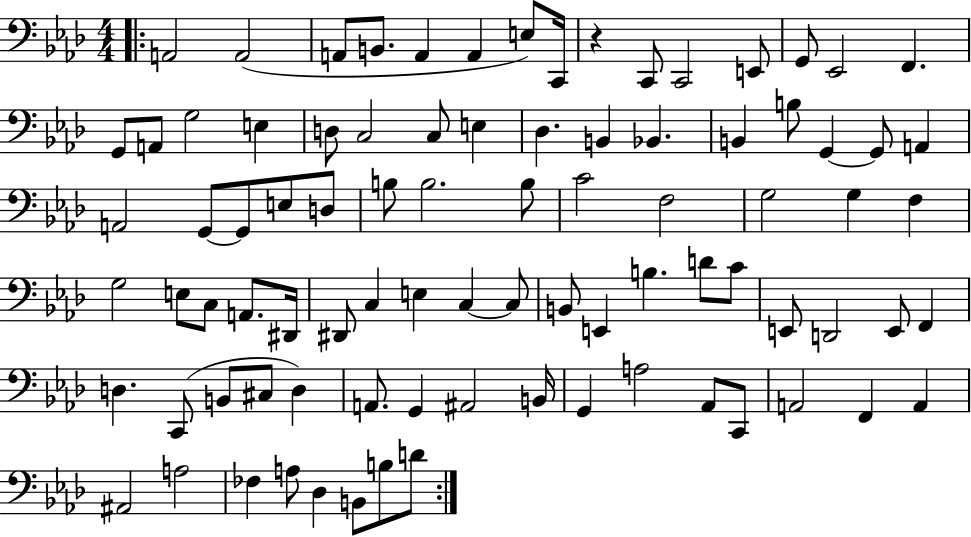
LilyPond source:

{
  \clef bass
  \numericTimeSignature
  \time 4/4
  \key aes \major
  \repeat volta 2 { \bar ".|:" a,2 a,2( | a,8 b,8. a,4 a,4 e8) c,16 | r4 c,8 c,2 e,8 | g,8 ees,2 f,4. | \break g,8 a,8 g2 e4 | d8 c2 c8 e4 | des4. b,4 bes,4. | b,4 b8 g,4~ g,8 a,4 | \break a,2 g,8~ g,8 e8 d8 | b8 b2. b8 | c'2 f2 | g2 g4 f4 | \break g2 e8 c8 a,8. dis,16 | dis,8 c4 e4 c4~ c8 | b,8 e,4 b4. d'8 c'8 | e,8 d,2 e,8 f,4 | \break d4. c,8( b,8 cis8 d4) | a,8. g,4 ais,2 b,16 | g,4 a2 aes,8 c,8 | a,2 f,4 a,4 | \break ais,2 a2 | fes4 a8 des4 b,8 b8 d'8 | }
}